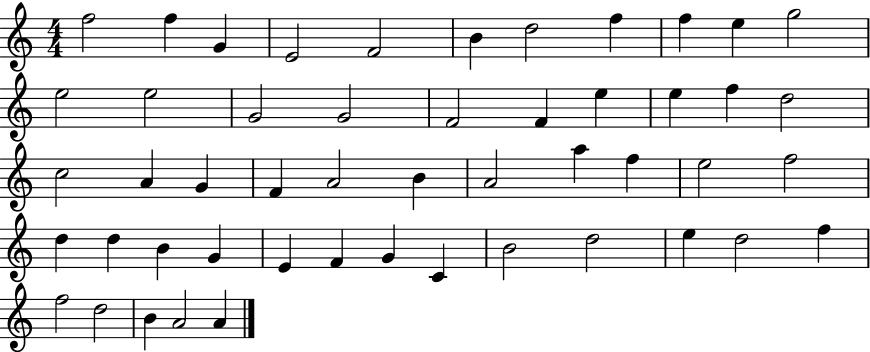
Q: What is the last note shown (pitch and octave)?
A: A4